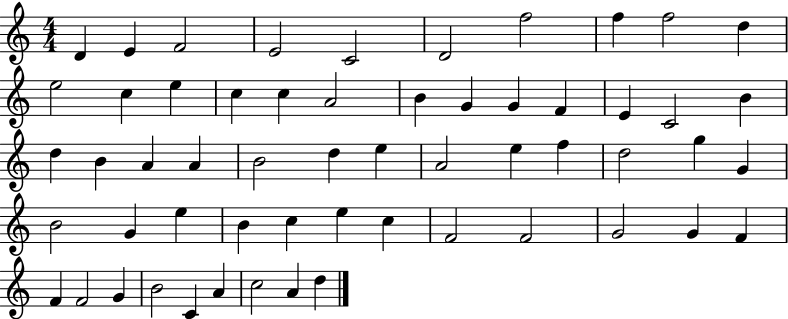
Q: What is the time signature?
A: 4/4